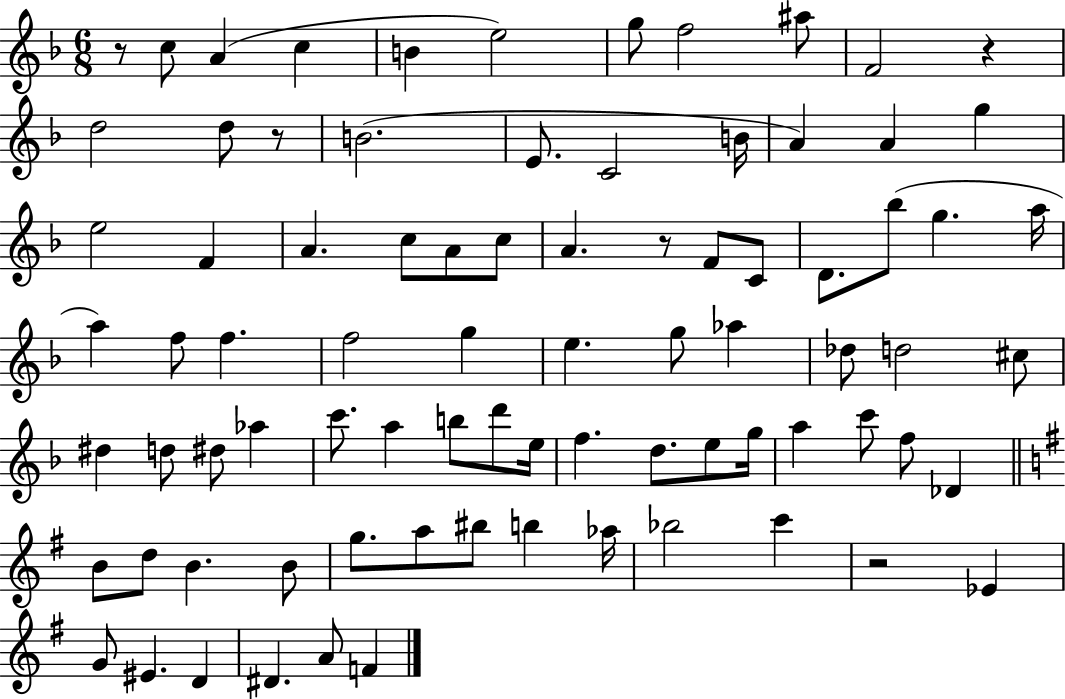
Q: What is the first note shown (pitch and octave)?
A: C5